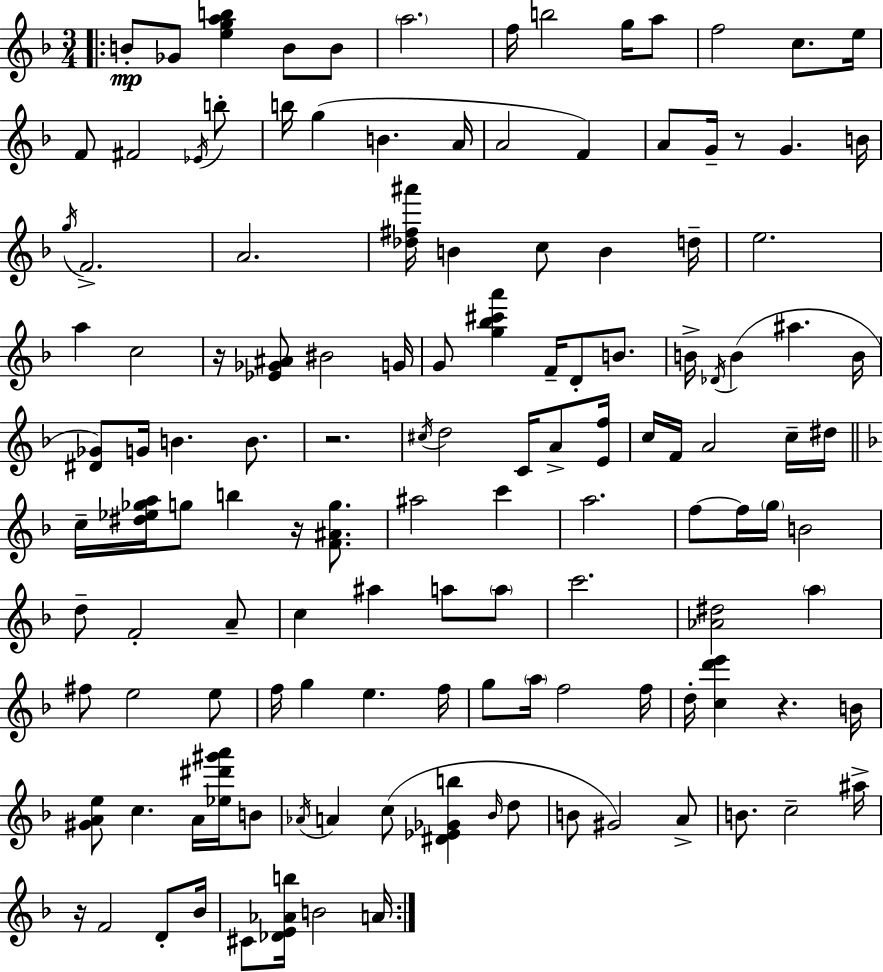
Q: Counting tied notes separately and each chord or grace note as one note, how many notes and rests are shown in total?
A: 131